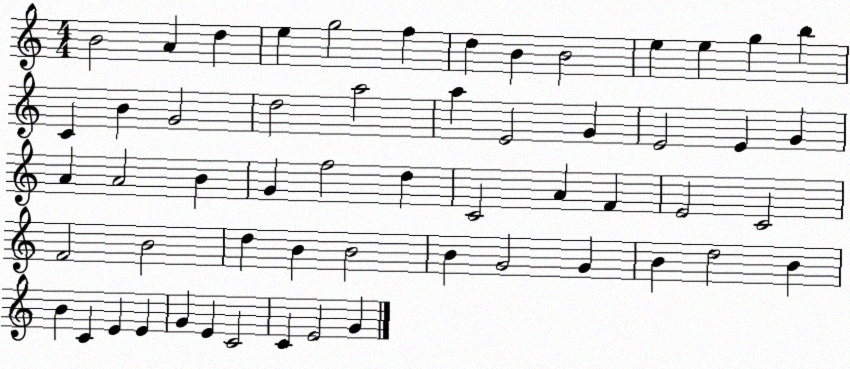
X:1
T:
M:4/4
L:1/8
K:C
B4 A2 d2 | e2 g4 f2 | d2 B2 B4 | e2 e2 g2 b2 |
C2 B2 G4 | d4 a4 | a2 E4 G2 | E4 E2 G2 |
A2 A4 B2 | G2 f4 d2 | C4 A2 F2 | E4 C4 |
F4 B4 | d2 B2 B4 | B2 G4 G2 | B2 d4 B2 |
B2 C2 E2 E2 | G2 E2 C4 | C2 E4 G2 |]